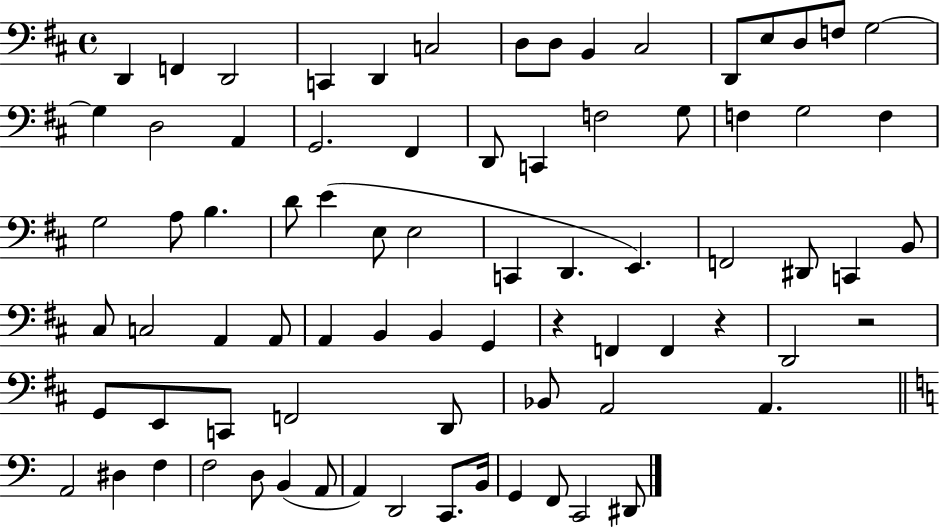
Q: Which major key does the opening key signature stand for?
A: D major